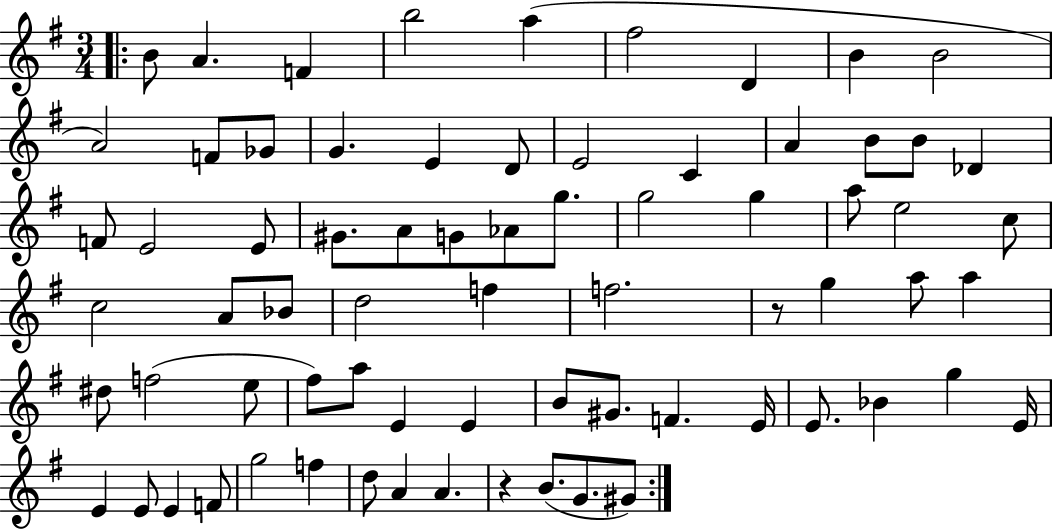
B4/e A4/q. F4/q B5/h A5/q F#5/h D4/q B4/q B4/h A4/h F4/e Gb4/e G4/q. E4/q D4/e E4/h C4/q A4/q B4/e B4/e Db4/q F4/e E4/h E4/e G#4/e. A4/e G4/e Ab4/e G5/e. G5/h G5/q A5/e E5/h C5/e C5/h A4/e Bb4/e D5/h F5/q F5/h. R/e G5/q A5/e A5/q D#5/e F5/h E5/e F#5/e A5/e E4/q E4/q B4/e G#4/e. F4/q. E4/s E4/e. Bb4/q G5/q E4/s E4/q E4/e E4/q F4/e G5/h F5/q D5/e A4/q A4/q. R/q B4/e. G4/e. G#4/e